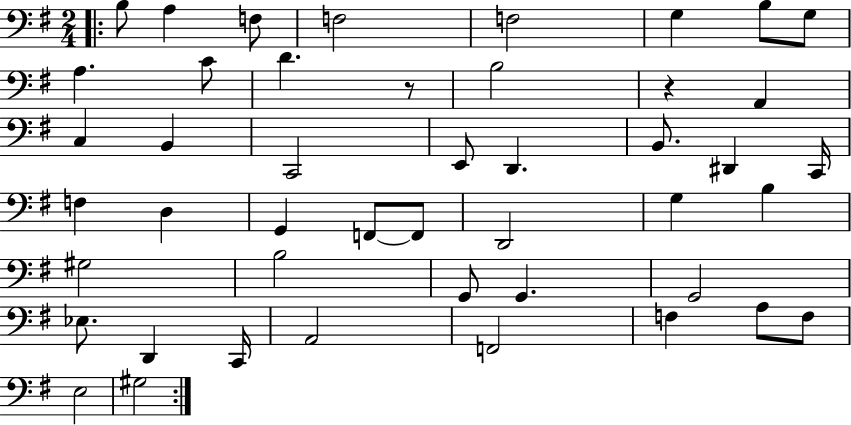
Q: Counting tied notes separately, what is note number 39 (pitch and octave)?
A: F2